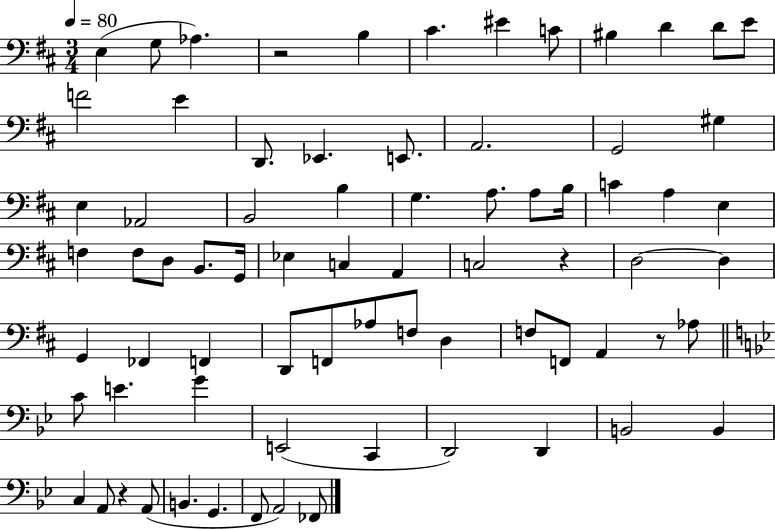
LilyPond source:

{
  \clef bass
  \numericTimeSignature
  \time 3/4
  \key d \major
  \tempo 4 = 80
  e4( g8 aes4.) | r2 b4 | cis'4. eis'4 c'8 | bis4 d'4 d'8 e'8 | \break f'2 e'4 | d,8. ees,4. e,8. | a,2. | g,2 gis4 | \break e4 aes,2 | b,2 b4 | g4. a8. a8 b16 | c'4 a4 e4 | \break f4 f8 d8 b,8. g,16 | ees4 c4 a,4 | c2 r4 | d2~ d4 | \break g,4 fes,4 f,4 | d,8 f,8 aes8 f8 d4 | f8 f,8 a,4 r8 aes8 | \bar "||" \break \key bes \major c'8 e'4. g'4 | e,2( c,4 | d,2) d,4 | b,2 b,4 | \break c4 a,8 r4 a,8( | b,4. g,4. | f,8 a,2) fes,8 | \bar "|."
}